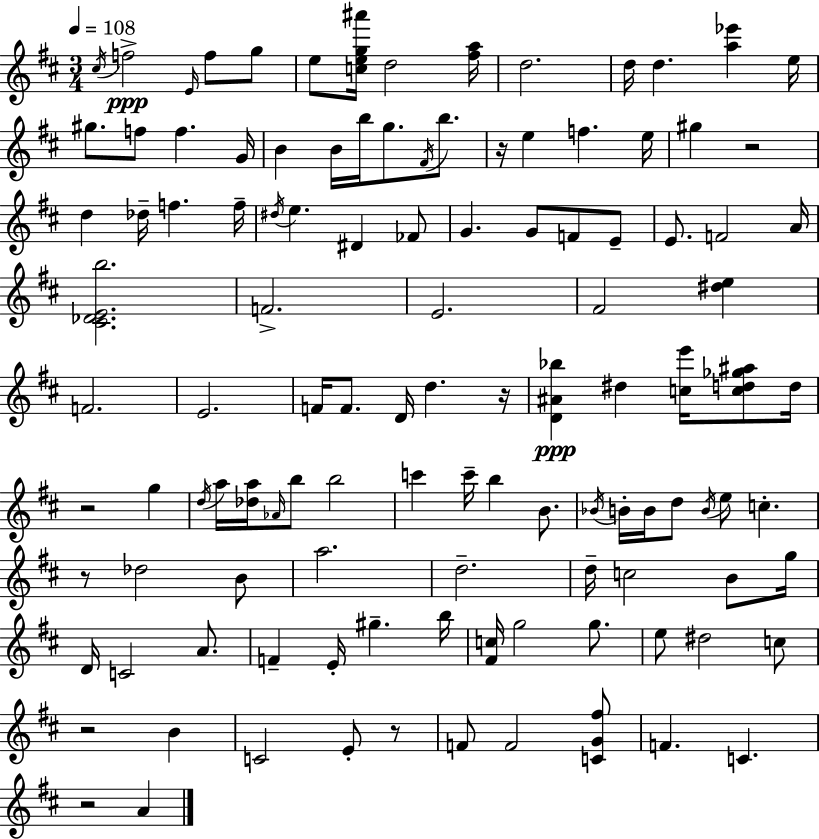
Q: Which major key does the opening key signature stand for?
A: D major